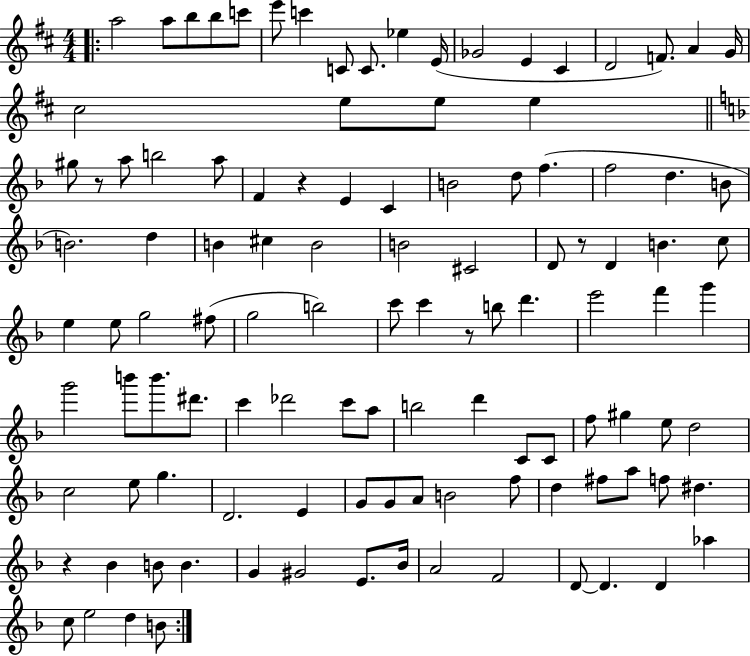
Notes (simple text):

A5/h A5/e B5/e B5/e C6/e E6/e C6/q C4/e C4/e. Eb5/q E4/s Gb4/h E4/q C#4/q D4/h F4/e. A4/q G4/s C#5/h E5/e E5/e E5/q G#5/e R/e A5/e B5/h A5/e F4/q R/q E4/q C4/q B4/h D5/e F5/q. F5/h D5/q. B4/e B4/h. D5/q B4/q C#5/q B4/h B4/h C#4/h D4/e R/e D4/q B4/q. C5/e E5/q E5/e G5/h F#5/e G5/h B5/h C6/e C6/q R/e B5/e D6/q. E6/h F6/q G6/q G6/h B6/e B6/e. D#6/e. C6/q Db6/h C6/e A5/e B5/h D6/q C4/e C4/e F5/e G#5/q E5/e D5/h C5/h E5/e G5/q. D4/h. E4/q G4/e G4/e A4/e B4/h F5/e D5/q F#5/e A5/e F5/e D#5/q. R/q Bb4/q B4/e B4/q. G4/q G#4/h E4/e. Bb4/s A4/h F4/h D4/e D4/q. D4/q Ab5/q C5/e E5/h D5/q B4/e